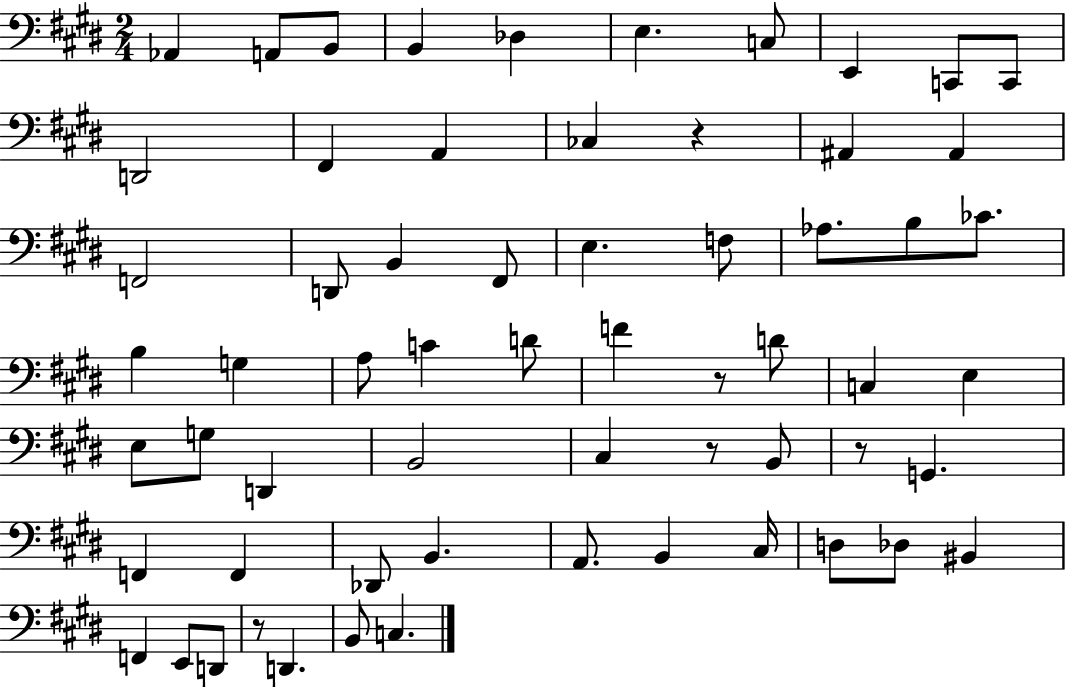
Ab2/q A2/e B2/e B2/q Db3/q E3/q. C3/e E2/q C2/e C2/e D2/h F#2/q A2/q Cb3/q R/q A#2/q A#2/q F2/h D2/e B2/q F#2/e E3/q. F3/e Ab3/e. B3/e Cb4/e. B3/q G3/q A3/e C4/q D4/e F4/q R/e D4/e C3/q E3/q E3/e G3/e D2/q B2/h C#3/q R/e B2/e R/e G2/q. F2/q F2/q Db2/e B2/q. A2/e. B2/q C#3/s D3/e Db3/e B#2/q F2/q E2/e D2/e R/e D2/q. B2/e C3/q.